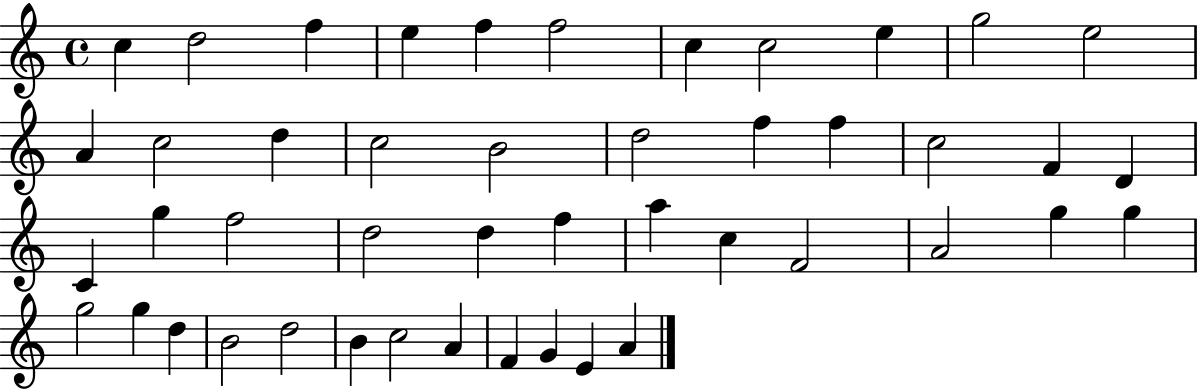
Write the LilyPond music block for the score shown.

{
  \clef treble
  \time 4/4
  \defaultTimeSignature
  \key c \major
  c''4 d''2 f''4 | e''4 f''4 f''2 | c''4 c''2 e''4 | g''2 e''2 | \break a'4 c''2 d''4 | c''2 b'2 | d''2 f''4 f''4 | c''2 f'4 d'4 | \break c'4 g''4 f''2 | d''2 d''4 f''4 | a''4 c''4 f'2 | a'2 g''4 g''4 | \break g''2 g''4 d''4 | b'2 d''2 | b'4 c''2 a'4 | f'4 g'4 e'4 a'4 | \break \bar "|."
}